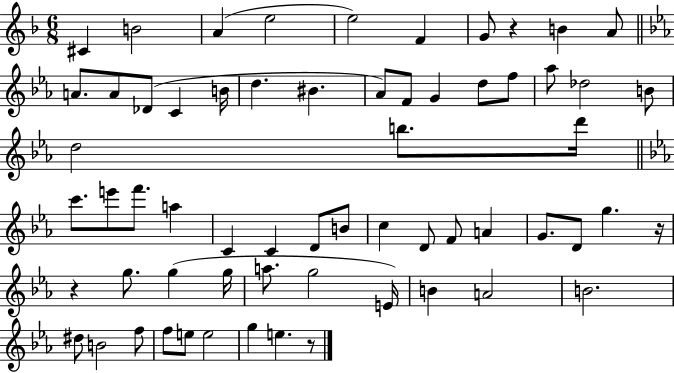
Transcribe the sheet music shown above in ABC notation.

X:1
T:
M:6/8
L:1/8
K:F
^C2 =B4 | (A2 e4 | e4) F2 | G z2 =B2 A ||
K:Cm
=A3/2 =A (_D C2 =B/2 | d3 ^B3 | A) F G2 d f | a _d4 =B |
d4 =b3/2 d'/2 ||
K:Cm
c'3/2 =e' f'3/2 =a2 | C2 C2 D =B | c2 D F =A2 | G3/2 D g3 z/2 |
z2 g3/2 (g2 g/2 | =a3/2 g4 =E/2) | =B2 =A4 | =B6 |
^d =B4 f | f =e =e4 | g2 =e3 z |]